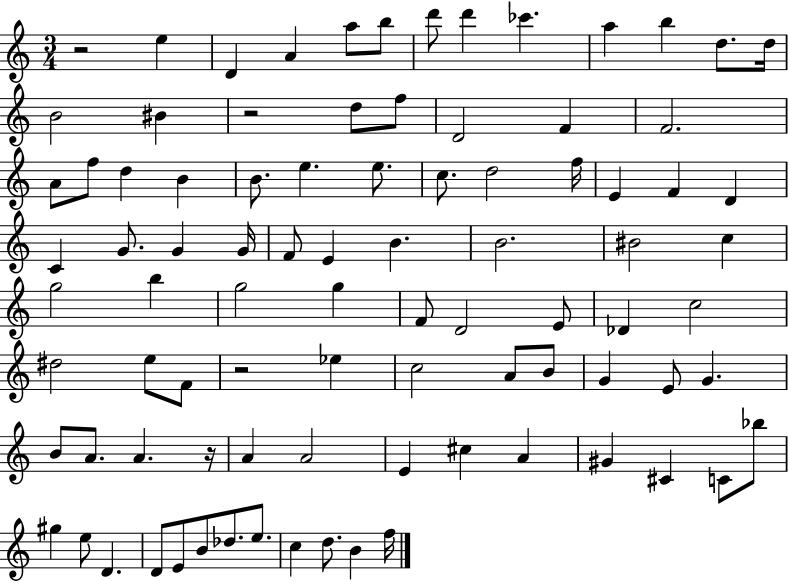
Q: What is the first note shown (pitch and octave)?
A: E5